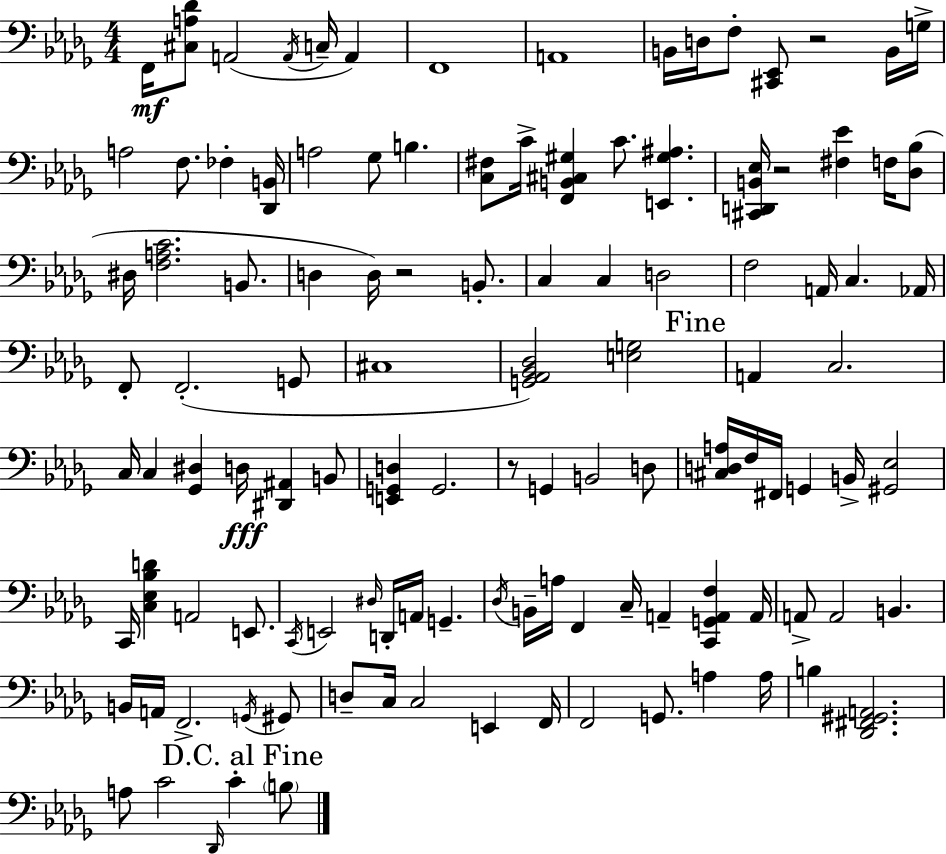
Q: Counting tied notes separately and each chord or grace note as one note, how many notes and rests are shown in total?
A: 114